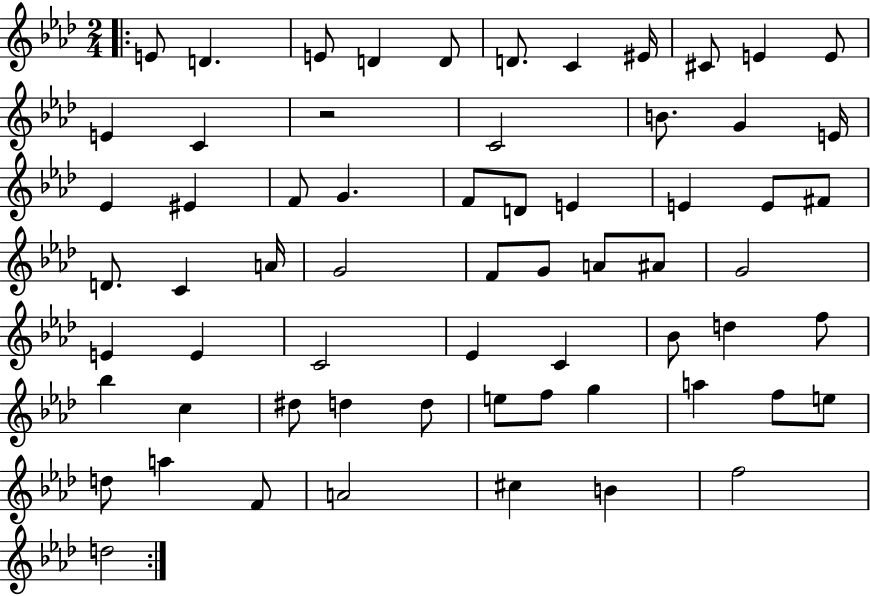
X:1
T:
M:2/4
L:1/8
K:Ab
|: =E =D3 | =E =D2 =D | =D3/2 C2 ^E/2 | ^C =E2 =E |
=E2 C2 | z4 | C4 | =B3/2 G2 =E/2 |
E2 ^E2 | F G3 | F =D =E2 | =E2 =E ^F |
=D3/2 C2 =A/2 | G4 | F G =A ^A | G4 |
=E2 =E2 | C4 | E2 C2 | B =d2 f |
b2 c2 | ^d =d2 =d | =e f g2 | =a2 f =e |
=d =a2 F | =A4 | ^c2 =B2 | f4 |
=d4 :|